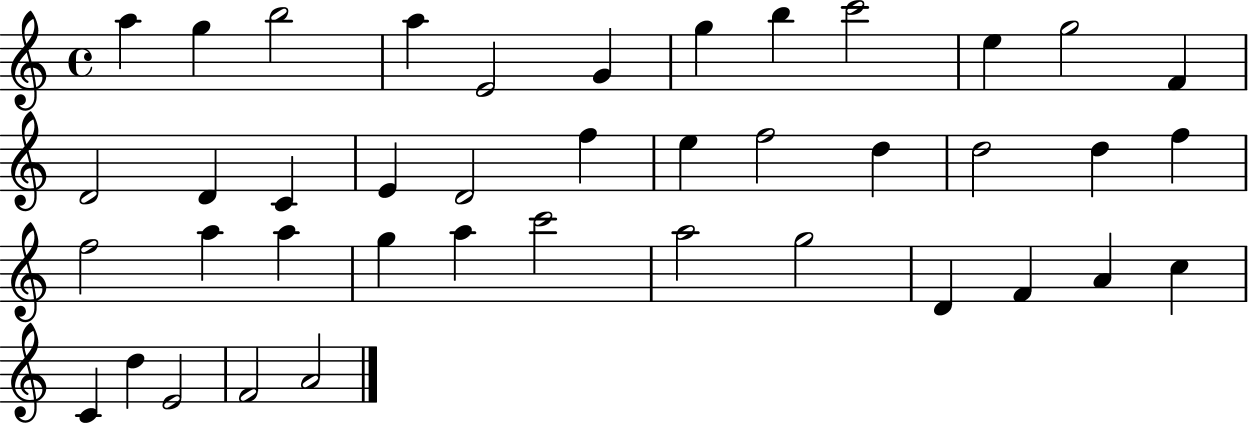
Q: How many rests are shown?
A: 0